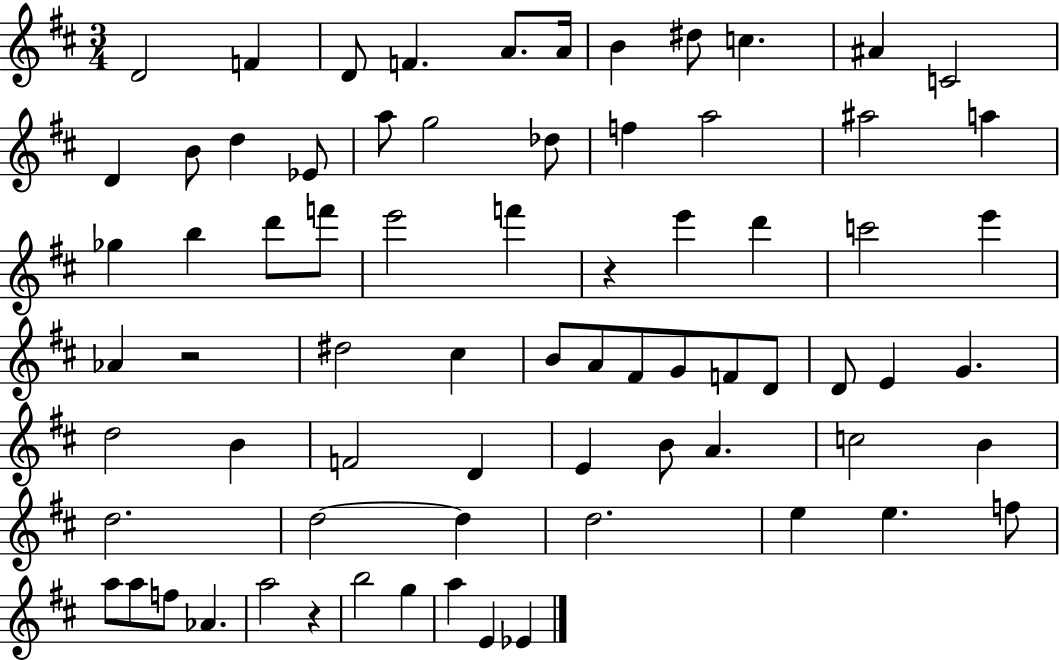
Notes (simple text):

D4/h F4/q D4/e F4/q. A4/e. A4/s B4/q D#5/e C5/q. A#4/q C4/h D4/q B4/e D5/q Eb4/e A5/e G5/h Db5/e F5/q A5/h A#5/h A5/q Gb5/q B5/q D6/e F6/e E6/h F6/q R/q E6/q D6/q C6/h E6/q Ab4/q R/h D#5/h C#5/q B4/e A4/e F#4/e G4/e F4/e D4/e D4/e E4/q G4/q. D5/h B4/q F4/h D4/q E4/q B4/e A4/q. C5/h B4/q D5/h. D5/h D5/q D5/h. E5/q E5/q. F5/e A5/e A5/e F5/e Ab4/q. A5/h R/q B5/h G5/q A5/q E4/q Eb4/q